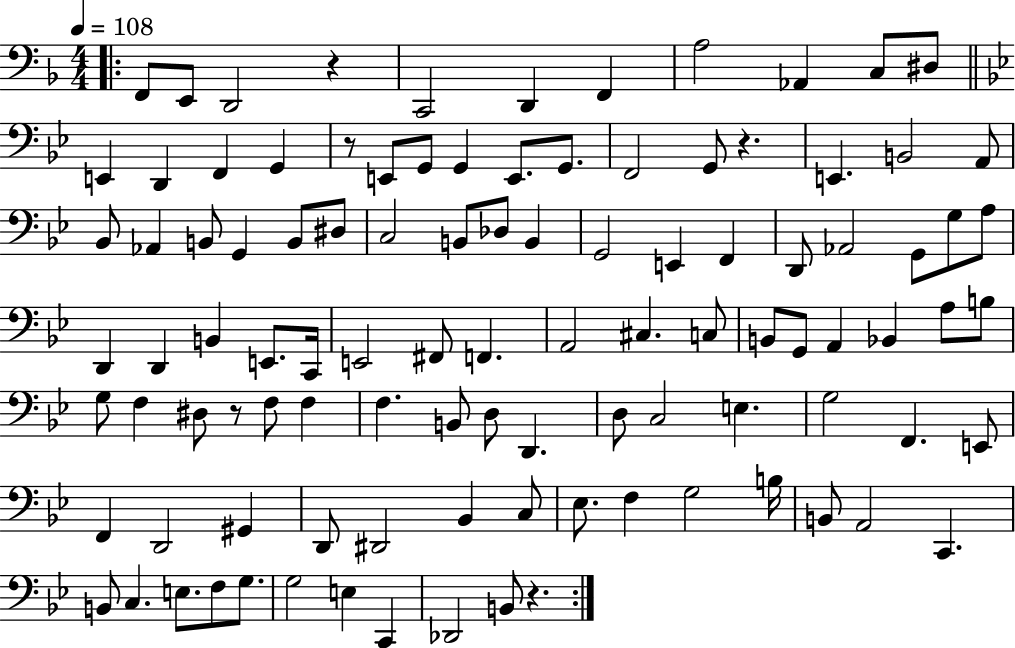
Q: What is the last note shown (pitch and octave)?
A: B2